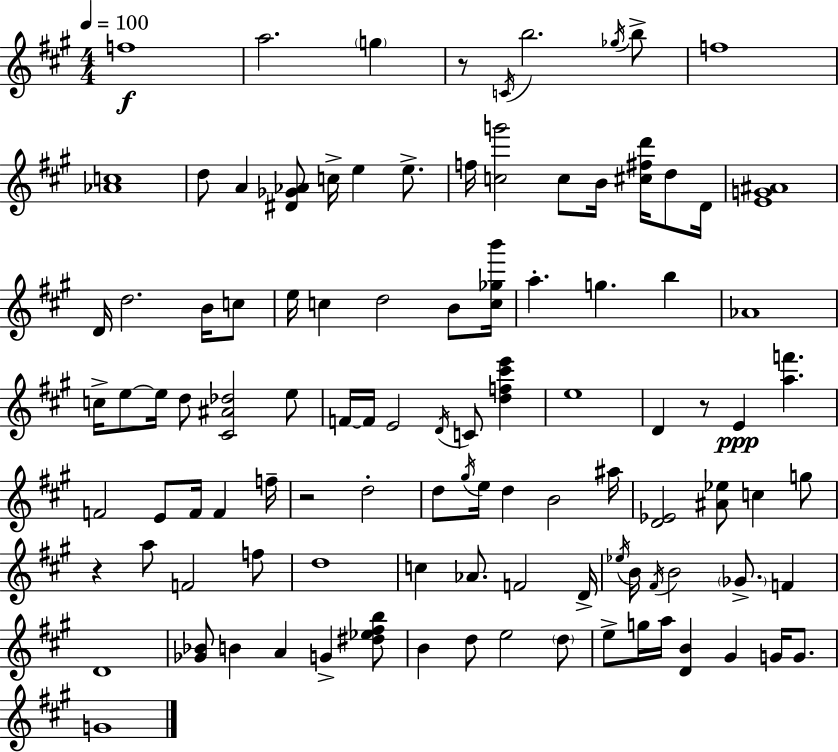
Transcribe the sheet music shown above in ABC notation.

X:1
T:
M:4/4
L:1/8
Q:1/4=100
K:A
!f!=f8 | a6 =g2 | z {/=C/2} b6 {/_g/2} !accent!b | =f8 |
[_A=c]8 | d A2 [^D_G_A] !accent!=c/2 e2 !accent!e3/2 | =f/2 [=c=g']4 =c B/2 [^c^fd']/2 d D/2 | [E=G^A]8 |
D/2 d6 B/2 =c | e/2 =c2 d4 B [=c_gb']/2 | .a3 =g3 b2 | _A8 |
!accent!=c/2 e- e/2 d [^C^A_d]4 e | =F/2- =F/2 E4 {/D/2} =C [d=f^c'e']2 | e8 | D2 z !ppp!E2 [a=f']3 |
=F4 E =F/2 =F2 !tenuto!=f/2 | z4 .d4 | d {/g/2} e/2 d2 B4 ^a/2 | [D_E]4 [^A_e] =c2 =g |
z2 a =F4 =f | d8 | =c2 _A3/2 =F4 !accent!D/2 | {/_e/2} B/2 {/F/2} B4 !accent!_G3/2 =F2 |
D8 | [_G_B] =B2 A2 !accent!=G2 [^d_ef=b] | B2 d e4 d | !accent!e =g/2 a/2 [DB]2 ^G2 =G/2 =G3/2 |
=G8 |]